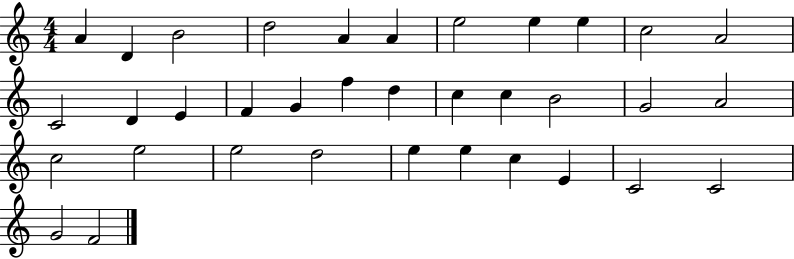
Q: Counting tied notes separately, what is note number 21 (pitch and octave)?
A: B4